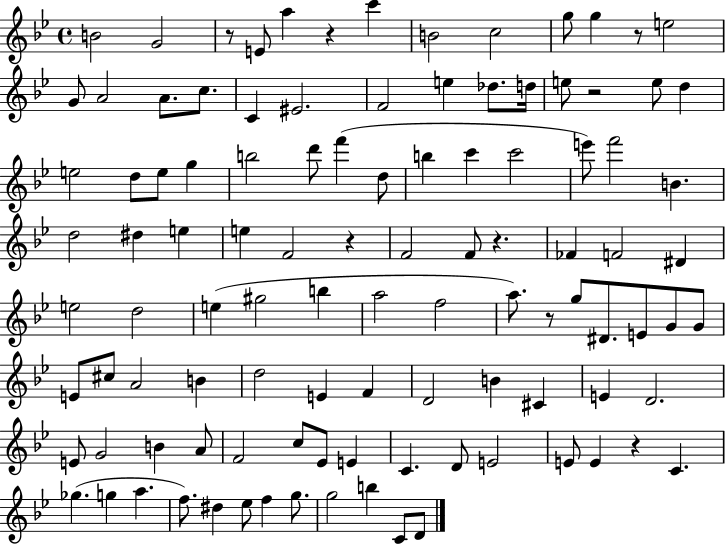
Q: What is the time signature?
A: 4/4